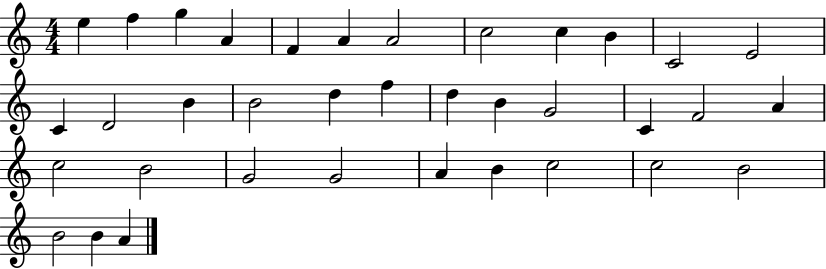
{
  \clef treble
  \numericTimeSignature
  \time 4/4
  \key c \major
  e''4 f''4 g''4 a'4 | f'4 a'4 a'2 | c''2 c''4 b'4 | c'2 e'2 | \break c'4 d'2 b'4 | b'2 d''4 f''4 | d''4 b'4 g'2 | c'4 f'2 a'4 | \break c''2 b'2 | g'2 g'2 | a'4 b'4 c''2 | c''2 b'2 | \break b'2 b'4 a'4 | \bar "|."
}